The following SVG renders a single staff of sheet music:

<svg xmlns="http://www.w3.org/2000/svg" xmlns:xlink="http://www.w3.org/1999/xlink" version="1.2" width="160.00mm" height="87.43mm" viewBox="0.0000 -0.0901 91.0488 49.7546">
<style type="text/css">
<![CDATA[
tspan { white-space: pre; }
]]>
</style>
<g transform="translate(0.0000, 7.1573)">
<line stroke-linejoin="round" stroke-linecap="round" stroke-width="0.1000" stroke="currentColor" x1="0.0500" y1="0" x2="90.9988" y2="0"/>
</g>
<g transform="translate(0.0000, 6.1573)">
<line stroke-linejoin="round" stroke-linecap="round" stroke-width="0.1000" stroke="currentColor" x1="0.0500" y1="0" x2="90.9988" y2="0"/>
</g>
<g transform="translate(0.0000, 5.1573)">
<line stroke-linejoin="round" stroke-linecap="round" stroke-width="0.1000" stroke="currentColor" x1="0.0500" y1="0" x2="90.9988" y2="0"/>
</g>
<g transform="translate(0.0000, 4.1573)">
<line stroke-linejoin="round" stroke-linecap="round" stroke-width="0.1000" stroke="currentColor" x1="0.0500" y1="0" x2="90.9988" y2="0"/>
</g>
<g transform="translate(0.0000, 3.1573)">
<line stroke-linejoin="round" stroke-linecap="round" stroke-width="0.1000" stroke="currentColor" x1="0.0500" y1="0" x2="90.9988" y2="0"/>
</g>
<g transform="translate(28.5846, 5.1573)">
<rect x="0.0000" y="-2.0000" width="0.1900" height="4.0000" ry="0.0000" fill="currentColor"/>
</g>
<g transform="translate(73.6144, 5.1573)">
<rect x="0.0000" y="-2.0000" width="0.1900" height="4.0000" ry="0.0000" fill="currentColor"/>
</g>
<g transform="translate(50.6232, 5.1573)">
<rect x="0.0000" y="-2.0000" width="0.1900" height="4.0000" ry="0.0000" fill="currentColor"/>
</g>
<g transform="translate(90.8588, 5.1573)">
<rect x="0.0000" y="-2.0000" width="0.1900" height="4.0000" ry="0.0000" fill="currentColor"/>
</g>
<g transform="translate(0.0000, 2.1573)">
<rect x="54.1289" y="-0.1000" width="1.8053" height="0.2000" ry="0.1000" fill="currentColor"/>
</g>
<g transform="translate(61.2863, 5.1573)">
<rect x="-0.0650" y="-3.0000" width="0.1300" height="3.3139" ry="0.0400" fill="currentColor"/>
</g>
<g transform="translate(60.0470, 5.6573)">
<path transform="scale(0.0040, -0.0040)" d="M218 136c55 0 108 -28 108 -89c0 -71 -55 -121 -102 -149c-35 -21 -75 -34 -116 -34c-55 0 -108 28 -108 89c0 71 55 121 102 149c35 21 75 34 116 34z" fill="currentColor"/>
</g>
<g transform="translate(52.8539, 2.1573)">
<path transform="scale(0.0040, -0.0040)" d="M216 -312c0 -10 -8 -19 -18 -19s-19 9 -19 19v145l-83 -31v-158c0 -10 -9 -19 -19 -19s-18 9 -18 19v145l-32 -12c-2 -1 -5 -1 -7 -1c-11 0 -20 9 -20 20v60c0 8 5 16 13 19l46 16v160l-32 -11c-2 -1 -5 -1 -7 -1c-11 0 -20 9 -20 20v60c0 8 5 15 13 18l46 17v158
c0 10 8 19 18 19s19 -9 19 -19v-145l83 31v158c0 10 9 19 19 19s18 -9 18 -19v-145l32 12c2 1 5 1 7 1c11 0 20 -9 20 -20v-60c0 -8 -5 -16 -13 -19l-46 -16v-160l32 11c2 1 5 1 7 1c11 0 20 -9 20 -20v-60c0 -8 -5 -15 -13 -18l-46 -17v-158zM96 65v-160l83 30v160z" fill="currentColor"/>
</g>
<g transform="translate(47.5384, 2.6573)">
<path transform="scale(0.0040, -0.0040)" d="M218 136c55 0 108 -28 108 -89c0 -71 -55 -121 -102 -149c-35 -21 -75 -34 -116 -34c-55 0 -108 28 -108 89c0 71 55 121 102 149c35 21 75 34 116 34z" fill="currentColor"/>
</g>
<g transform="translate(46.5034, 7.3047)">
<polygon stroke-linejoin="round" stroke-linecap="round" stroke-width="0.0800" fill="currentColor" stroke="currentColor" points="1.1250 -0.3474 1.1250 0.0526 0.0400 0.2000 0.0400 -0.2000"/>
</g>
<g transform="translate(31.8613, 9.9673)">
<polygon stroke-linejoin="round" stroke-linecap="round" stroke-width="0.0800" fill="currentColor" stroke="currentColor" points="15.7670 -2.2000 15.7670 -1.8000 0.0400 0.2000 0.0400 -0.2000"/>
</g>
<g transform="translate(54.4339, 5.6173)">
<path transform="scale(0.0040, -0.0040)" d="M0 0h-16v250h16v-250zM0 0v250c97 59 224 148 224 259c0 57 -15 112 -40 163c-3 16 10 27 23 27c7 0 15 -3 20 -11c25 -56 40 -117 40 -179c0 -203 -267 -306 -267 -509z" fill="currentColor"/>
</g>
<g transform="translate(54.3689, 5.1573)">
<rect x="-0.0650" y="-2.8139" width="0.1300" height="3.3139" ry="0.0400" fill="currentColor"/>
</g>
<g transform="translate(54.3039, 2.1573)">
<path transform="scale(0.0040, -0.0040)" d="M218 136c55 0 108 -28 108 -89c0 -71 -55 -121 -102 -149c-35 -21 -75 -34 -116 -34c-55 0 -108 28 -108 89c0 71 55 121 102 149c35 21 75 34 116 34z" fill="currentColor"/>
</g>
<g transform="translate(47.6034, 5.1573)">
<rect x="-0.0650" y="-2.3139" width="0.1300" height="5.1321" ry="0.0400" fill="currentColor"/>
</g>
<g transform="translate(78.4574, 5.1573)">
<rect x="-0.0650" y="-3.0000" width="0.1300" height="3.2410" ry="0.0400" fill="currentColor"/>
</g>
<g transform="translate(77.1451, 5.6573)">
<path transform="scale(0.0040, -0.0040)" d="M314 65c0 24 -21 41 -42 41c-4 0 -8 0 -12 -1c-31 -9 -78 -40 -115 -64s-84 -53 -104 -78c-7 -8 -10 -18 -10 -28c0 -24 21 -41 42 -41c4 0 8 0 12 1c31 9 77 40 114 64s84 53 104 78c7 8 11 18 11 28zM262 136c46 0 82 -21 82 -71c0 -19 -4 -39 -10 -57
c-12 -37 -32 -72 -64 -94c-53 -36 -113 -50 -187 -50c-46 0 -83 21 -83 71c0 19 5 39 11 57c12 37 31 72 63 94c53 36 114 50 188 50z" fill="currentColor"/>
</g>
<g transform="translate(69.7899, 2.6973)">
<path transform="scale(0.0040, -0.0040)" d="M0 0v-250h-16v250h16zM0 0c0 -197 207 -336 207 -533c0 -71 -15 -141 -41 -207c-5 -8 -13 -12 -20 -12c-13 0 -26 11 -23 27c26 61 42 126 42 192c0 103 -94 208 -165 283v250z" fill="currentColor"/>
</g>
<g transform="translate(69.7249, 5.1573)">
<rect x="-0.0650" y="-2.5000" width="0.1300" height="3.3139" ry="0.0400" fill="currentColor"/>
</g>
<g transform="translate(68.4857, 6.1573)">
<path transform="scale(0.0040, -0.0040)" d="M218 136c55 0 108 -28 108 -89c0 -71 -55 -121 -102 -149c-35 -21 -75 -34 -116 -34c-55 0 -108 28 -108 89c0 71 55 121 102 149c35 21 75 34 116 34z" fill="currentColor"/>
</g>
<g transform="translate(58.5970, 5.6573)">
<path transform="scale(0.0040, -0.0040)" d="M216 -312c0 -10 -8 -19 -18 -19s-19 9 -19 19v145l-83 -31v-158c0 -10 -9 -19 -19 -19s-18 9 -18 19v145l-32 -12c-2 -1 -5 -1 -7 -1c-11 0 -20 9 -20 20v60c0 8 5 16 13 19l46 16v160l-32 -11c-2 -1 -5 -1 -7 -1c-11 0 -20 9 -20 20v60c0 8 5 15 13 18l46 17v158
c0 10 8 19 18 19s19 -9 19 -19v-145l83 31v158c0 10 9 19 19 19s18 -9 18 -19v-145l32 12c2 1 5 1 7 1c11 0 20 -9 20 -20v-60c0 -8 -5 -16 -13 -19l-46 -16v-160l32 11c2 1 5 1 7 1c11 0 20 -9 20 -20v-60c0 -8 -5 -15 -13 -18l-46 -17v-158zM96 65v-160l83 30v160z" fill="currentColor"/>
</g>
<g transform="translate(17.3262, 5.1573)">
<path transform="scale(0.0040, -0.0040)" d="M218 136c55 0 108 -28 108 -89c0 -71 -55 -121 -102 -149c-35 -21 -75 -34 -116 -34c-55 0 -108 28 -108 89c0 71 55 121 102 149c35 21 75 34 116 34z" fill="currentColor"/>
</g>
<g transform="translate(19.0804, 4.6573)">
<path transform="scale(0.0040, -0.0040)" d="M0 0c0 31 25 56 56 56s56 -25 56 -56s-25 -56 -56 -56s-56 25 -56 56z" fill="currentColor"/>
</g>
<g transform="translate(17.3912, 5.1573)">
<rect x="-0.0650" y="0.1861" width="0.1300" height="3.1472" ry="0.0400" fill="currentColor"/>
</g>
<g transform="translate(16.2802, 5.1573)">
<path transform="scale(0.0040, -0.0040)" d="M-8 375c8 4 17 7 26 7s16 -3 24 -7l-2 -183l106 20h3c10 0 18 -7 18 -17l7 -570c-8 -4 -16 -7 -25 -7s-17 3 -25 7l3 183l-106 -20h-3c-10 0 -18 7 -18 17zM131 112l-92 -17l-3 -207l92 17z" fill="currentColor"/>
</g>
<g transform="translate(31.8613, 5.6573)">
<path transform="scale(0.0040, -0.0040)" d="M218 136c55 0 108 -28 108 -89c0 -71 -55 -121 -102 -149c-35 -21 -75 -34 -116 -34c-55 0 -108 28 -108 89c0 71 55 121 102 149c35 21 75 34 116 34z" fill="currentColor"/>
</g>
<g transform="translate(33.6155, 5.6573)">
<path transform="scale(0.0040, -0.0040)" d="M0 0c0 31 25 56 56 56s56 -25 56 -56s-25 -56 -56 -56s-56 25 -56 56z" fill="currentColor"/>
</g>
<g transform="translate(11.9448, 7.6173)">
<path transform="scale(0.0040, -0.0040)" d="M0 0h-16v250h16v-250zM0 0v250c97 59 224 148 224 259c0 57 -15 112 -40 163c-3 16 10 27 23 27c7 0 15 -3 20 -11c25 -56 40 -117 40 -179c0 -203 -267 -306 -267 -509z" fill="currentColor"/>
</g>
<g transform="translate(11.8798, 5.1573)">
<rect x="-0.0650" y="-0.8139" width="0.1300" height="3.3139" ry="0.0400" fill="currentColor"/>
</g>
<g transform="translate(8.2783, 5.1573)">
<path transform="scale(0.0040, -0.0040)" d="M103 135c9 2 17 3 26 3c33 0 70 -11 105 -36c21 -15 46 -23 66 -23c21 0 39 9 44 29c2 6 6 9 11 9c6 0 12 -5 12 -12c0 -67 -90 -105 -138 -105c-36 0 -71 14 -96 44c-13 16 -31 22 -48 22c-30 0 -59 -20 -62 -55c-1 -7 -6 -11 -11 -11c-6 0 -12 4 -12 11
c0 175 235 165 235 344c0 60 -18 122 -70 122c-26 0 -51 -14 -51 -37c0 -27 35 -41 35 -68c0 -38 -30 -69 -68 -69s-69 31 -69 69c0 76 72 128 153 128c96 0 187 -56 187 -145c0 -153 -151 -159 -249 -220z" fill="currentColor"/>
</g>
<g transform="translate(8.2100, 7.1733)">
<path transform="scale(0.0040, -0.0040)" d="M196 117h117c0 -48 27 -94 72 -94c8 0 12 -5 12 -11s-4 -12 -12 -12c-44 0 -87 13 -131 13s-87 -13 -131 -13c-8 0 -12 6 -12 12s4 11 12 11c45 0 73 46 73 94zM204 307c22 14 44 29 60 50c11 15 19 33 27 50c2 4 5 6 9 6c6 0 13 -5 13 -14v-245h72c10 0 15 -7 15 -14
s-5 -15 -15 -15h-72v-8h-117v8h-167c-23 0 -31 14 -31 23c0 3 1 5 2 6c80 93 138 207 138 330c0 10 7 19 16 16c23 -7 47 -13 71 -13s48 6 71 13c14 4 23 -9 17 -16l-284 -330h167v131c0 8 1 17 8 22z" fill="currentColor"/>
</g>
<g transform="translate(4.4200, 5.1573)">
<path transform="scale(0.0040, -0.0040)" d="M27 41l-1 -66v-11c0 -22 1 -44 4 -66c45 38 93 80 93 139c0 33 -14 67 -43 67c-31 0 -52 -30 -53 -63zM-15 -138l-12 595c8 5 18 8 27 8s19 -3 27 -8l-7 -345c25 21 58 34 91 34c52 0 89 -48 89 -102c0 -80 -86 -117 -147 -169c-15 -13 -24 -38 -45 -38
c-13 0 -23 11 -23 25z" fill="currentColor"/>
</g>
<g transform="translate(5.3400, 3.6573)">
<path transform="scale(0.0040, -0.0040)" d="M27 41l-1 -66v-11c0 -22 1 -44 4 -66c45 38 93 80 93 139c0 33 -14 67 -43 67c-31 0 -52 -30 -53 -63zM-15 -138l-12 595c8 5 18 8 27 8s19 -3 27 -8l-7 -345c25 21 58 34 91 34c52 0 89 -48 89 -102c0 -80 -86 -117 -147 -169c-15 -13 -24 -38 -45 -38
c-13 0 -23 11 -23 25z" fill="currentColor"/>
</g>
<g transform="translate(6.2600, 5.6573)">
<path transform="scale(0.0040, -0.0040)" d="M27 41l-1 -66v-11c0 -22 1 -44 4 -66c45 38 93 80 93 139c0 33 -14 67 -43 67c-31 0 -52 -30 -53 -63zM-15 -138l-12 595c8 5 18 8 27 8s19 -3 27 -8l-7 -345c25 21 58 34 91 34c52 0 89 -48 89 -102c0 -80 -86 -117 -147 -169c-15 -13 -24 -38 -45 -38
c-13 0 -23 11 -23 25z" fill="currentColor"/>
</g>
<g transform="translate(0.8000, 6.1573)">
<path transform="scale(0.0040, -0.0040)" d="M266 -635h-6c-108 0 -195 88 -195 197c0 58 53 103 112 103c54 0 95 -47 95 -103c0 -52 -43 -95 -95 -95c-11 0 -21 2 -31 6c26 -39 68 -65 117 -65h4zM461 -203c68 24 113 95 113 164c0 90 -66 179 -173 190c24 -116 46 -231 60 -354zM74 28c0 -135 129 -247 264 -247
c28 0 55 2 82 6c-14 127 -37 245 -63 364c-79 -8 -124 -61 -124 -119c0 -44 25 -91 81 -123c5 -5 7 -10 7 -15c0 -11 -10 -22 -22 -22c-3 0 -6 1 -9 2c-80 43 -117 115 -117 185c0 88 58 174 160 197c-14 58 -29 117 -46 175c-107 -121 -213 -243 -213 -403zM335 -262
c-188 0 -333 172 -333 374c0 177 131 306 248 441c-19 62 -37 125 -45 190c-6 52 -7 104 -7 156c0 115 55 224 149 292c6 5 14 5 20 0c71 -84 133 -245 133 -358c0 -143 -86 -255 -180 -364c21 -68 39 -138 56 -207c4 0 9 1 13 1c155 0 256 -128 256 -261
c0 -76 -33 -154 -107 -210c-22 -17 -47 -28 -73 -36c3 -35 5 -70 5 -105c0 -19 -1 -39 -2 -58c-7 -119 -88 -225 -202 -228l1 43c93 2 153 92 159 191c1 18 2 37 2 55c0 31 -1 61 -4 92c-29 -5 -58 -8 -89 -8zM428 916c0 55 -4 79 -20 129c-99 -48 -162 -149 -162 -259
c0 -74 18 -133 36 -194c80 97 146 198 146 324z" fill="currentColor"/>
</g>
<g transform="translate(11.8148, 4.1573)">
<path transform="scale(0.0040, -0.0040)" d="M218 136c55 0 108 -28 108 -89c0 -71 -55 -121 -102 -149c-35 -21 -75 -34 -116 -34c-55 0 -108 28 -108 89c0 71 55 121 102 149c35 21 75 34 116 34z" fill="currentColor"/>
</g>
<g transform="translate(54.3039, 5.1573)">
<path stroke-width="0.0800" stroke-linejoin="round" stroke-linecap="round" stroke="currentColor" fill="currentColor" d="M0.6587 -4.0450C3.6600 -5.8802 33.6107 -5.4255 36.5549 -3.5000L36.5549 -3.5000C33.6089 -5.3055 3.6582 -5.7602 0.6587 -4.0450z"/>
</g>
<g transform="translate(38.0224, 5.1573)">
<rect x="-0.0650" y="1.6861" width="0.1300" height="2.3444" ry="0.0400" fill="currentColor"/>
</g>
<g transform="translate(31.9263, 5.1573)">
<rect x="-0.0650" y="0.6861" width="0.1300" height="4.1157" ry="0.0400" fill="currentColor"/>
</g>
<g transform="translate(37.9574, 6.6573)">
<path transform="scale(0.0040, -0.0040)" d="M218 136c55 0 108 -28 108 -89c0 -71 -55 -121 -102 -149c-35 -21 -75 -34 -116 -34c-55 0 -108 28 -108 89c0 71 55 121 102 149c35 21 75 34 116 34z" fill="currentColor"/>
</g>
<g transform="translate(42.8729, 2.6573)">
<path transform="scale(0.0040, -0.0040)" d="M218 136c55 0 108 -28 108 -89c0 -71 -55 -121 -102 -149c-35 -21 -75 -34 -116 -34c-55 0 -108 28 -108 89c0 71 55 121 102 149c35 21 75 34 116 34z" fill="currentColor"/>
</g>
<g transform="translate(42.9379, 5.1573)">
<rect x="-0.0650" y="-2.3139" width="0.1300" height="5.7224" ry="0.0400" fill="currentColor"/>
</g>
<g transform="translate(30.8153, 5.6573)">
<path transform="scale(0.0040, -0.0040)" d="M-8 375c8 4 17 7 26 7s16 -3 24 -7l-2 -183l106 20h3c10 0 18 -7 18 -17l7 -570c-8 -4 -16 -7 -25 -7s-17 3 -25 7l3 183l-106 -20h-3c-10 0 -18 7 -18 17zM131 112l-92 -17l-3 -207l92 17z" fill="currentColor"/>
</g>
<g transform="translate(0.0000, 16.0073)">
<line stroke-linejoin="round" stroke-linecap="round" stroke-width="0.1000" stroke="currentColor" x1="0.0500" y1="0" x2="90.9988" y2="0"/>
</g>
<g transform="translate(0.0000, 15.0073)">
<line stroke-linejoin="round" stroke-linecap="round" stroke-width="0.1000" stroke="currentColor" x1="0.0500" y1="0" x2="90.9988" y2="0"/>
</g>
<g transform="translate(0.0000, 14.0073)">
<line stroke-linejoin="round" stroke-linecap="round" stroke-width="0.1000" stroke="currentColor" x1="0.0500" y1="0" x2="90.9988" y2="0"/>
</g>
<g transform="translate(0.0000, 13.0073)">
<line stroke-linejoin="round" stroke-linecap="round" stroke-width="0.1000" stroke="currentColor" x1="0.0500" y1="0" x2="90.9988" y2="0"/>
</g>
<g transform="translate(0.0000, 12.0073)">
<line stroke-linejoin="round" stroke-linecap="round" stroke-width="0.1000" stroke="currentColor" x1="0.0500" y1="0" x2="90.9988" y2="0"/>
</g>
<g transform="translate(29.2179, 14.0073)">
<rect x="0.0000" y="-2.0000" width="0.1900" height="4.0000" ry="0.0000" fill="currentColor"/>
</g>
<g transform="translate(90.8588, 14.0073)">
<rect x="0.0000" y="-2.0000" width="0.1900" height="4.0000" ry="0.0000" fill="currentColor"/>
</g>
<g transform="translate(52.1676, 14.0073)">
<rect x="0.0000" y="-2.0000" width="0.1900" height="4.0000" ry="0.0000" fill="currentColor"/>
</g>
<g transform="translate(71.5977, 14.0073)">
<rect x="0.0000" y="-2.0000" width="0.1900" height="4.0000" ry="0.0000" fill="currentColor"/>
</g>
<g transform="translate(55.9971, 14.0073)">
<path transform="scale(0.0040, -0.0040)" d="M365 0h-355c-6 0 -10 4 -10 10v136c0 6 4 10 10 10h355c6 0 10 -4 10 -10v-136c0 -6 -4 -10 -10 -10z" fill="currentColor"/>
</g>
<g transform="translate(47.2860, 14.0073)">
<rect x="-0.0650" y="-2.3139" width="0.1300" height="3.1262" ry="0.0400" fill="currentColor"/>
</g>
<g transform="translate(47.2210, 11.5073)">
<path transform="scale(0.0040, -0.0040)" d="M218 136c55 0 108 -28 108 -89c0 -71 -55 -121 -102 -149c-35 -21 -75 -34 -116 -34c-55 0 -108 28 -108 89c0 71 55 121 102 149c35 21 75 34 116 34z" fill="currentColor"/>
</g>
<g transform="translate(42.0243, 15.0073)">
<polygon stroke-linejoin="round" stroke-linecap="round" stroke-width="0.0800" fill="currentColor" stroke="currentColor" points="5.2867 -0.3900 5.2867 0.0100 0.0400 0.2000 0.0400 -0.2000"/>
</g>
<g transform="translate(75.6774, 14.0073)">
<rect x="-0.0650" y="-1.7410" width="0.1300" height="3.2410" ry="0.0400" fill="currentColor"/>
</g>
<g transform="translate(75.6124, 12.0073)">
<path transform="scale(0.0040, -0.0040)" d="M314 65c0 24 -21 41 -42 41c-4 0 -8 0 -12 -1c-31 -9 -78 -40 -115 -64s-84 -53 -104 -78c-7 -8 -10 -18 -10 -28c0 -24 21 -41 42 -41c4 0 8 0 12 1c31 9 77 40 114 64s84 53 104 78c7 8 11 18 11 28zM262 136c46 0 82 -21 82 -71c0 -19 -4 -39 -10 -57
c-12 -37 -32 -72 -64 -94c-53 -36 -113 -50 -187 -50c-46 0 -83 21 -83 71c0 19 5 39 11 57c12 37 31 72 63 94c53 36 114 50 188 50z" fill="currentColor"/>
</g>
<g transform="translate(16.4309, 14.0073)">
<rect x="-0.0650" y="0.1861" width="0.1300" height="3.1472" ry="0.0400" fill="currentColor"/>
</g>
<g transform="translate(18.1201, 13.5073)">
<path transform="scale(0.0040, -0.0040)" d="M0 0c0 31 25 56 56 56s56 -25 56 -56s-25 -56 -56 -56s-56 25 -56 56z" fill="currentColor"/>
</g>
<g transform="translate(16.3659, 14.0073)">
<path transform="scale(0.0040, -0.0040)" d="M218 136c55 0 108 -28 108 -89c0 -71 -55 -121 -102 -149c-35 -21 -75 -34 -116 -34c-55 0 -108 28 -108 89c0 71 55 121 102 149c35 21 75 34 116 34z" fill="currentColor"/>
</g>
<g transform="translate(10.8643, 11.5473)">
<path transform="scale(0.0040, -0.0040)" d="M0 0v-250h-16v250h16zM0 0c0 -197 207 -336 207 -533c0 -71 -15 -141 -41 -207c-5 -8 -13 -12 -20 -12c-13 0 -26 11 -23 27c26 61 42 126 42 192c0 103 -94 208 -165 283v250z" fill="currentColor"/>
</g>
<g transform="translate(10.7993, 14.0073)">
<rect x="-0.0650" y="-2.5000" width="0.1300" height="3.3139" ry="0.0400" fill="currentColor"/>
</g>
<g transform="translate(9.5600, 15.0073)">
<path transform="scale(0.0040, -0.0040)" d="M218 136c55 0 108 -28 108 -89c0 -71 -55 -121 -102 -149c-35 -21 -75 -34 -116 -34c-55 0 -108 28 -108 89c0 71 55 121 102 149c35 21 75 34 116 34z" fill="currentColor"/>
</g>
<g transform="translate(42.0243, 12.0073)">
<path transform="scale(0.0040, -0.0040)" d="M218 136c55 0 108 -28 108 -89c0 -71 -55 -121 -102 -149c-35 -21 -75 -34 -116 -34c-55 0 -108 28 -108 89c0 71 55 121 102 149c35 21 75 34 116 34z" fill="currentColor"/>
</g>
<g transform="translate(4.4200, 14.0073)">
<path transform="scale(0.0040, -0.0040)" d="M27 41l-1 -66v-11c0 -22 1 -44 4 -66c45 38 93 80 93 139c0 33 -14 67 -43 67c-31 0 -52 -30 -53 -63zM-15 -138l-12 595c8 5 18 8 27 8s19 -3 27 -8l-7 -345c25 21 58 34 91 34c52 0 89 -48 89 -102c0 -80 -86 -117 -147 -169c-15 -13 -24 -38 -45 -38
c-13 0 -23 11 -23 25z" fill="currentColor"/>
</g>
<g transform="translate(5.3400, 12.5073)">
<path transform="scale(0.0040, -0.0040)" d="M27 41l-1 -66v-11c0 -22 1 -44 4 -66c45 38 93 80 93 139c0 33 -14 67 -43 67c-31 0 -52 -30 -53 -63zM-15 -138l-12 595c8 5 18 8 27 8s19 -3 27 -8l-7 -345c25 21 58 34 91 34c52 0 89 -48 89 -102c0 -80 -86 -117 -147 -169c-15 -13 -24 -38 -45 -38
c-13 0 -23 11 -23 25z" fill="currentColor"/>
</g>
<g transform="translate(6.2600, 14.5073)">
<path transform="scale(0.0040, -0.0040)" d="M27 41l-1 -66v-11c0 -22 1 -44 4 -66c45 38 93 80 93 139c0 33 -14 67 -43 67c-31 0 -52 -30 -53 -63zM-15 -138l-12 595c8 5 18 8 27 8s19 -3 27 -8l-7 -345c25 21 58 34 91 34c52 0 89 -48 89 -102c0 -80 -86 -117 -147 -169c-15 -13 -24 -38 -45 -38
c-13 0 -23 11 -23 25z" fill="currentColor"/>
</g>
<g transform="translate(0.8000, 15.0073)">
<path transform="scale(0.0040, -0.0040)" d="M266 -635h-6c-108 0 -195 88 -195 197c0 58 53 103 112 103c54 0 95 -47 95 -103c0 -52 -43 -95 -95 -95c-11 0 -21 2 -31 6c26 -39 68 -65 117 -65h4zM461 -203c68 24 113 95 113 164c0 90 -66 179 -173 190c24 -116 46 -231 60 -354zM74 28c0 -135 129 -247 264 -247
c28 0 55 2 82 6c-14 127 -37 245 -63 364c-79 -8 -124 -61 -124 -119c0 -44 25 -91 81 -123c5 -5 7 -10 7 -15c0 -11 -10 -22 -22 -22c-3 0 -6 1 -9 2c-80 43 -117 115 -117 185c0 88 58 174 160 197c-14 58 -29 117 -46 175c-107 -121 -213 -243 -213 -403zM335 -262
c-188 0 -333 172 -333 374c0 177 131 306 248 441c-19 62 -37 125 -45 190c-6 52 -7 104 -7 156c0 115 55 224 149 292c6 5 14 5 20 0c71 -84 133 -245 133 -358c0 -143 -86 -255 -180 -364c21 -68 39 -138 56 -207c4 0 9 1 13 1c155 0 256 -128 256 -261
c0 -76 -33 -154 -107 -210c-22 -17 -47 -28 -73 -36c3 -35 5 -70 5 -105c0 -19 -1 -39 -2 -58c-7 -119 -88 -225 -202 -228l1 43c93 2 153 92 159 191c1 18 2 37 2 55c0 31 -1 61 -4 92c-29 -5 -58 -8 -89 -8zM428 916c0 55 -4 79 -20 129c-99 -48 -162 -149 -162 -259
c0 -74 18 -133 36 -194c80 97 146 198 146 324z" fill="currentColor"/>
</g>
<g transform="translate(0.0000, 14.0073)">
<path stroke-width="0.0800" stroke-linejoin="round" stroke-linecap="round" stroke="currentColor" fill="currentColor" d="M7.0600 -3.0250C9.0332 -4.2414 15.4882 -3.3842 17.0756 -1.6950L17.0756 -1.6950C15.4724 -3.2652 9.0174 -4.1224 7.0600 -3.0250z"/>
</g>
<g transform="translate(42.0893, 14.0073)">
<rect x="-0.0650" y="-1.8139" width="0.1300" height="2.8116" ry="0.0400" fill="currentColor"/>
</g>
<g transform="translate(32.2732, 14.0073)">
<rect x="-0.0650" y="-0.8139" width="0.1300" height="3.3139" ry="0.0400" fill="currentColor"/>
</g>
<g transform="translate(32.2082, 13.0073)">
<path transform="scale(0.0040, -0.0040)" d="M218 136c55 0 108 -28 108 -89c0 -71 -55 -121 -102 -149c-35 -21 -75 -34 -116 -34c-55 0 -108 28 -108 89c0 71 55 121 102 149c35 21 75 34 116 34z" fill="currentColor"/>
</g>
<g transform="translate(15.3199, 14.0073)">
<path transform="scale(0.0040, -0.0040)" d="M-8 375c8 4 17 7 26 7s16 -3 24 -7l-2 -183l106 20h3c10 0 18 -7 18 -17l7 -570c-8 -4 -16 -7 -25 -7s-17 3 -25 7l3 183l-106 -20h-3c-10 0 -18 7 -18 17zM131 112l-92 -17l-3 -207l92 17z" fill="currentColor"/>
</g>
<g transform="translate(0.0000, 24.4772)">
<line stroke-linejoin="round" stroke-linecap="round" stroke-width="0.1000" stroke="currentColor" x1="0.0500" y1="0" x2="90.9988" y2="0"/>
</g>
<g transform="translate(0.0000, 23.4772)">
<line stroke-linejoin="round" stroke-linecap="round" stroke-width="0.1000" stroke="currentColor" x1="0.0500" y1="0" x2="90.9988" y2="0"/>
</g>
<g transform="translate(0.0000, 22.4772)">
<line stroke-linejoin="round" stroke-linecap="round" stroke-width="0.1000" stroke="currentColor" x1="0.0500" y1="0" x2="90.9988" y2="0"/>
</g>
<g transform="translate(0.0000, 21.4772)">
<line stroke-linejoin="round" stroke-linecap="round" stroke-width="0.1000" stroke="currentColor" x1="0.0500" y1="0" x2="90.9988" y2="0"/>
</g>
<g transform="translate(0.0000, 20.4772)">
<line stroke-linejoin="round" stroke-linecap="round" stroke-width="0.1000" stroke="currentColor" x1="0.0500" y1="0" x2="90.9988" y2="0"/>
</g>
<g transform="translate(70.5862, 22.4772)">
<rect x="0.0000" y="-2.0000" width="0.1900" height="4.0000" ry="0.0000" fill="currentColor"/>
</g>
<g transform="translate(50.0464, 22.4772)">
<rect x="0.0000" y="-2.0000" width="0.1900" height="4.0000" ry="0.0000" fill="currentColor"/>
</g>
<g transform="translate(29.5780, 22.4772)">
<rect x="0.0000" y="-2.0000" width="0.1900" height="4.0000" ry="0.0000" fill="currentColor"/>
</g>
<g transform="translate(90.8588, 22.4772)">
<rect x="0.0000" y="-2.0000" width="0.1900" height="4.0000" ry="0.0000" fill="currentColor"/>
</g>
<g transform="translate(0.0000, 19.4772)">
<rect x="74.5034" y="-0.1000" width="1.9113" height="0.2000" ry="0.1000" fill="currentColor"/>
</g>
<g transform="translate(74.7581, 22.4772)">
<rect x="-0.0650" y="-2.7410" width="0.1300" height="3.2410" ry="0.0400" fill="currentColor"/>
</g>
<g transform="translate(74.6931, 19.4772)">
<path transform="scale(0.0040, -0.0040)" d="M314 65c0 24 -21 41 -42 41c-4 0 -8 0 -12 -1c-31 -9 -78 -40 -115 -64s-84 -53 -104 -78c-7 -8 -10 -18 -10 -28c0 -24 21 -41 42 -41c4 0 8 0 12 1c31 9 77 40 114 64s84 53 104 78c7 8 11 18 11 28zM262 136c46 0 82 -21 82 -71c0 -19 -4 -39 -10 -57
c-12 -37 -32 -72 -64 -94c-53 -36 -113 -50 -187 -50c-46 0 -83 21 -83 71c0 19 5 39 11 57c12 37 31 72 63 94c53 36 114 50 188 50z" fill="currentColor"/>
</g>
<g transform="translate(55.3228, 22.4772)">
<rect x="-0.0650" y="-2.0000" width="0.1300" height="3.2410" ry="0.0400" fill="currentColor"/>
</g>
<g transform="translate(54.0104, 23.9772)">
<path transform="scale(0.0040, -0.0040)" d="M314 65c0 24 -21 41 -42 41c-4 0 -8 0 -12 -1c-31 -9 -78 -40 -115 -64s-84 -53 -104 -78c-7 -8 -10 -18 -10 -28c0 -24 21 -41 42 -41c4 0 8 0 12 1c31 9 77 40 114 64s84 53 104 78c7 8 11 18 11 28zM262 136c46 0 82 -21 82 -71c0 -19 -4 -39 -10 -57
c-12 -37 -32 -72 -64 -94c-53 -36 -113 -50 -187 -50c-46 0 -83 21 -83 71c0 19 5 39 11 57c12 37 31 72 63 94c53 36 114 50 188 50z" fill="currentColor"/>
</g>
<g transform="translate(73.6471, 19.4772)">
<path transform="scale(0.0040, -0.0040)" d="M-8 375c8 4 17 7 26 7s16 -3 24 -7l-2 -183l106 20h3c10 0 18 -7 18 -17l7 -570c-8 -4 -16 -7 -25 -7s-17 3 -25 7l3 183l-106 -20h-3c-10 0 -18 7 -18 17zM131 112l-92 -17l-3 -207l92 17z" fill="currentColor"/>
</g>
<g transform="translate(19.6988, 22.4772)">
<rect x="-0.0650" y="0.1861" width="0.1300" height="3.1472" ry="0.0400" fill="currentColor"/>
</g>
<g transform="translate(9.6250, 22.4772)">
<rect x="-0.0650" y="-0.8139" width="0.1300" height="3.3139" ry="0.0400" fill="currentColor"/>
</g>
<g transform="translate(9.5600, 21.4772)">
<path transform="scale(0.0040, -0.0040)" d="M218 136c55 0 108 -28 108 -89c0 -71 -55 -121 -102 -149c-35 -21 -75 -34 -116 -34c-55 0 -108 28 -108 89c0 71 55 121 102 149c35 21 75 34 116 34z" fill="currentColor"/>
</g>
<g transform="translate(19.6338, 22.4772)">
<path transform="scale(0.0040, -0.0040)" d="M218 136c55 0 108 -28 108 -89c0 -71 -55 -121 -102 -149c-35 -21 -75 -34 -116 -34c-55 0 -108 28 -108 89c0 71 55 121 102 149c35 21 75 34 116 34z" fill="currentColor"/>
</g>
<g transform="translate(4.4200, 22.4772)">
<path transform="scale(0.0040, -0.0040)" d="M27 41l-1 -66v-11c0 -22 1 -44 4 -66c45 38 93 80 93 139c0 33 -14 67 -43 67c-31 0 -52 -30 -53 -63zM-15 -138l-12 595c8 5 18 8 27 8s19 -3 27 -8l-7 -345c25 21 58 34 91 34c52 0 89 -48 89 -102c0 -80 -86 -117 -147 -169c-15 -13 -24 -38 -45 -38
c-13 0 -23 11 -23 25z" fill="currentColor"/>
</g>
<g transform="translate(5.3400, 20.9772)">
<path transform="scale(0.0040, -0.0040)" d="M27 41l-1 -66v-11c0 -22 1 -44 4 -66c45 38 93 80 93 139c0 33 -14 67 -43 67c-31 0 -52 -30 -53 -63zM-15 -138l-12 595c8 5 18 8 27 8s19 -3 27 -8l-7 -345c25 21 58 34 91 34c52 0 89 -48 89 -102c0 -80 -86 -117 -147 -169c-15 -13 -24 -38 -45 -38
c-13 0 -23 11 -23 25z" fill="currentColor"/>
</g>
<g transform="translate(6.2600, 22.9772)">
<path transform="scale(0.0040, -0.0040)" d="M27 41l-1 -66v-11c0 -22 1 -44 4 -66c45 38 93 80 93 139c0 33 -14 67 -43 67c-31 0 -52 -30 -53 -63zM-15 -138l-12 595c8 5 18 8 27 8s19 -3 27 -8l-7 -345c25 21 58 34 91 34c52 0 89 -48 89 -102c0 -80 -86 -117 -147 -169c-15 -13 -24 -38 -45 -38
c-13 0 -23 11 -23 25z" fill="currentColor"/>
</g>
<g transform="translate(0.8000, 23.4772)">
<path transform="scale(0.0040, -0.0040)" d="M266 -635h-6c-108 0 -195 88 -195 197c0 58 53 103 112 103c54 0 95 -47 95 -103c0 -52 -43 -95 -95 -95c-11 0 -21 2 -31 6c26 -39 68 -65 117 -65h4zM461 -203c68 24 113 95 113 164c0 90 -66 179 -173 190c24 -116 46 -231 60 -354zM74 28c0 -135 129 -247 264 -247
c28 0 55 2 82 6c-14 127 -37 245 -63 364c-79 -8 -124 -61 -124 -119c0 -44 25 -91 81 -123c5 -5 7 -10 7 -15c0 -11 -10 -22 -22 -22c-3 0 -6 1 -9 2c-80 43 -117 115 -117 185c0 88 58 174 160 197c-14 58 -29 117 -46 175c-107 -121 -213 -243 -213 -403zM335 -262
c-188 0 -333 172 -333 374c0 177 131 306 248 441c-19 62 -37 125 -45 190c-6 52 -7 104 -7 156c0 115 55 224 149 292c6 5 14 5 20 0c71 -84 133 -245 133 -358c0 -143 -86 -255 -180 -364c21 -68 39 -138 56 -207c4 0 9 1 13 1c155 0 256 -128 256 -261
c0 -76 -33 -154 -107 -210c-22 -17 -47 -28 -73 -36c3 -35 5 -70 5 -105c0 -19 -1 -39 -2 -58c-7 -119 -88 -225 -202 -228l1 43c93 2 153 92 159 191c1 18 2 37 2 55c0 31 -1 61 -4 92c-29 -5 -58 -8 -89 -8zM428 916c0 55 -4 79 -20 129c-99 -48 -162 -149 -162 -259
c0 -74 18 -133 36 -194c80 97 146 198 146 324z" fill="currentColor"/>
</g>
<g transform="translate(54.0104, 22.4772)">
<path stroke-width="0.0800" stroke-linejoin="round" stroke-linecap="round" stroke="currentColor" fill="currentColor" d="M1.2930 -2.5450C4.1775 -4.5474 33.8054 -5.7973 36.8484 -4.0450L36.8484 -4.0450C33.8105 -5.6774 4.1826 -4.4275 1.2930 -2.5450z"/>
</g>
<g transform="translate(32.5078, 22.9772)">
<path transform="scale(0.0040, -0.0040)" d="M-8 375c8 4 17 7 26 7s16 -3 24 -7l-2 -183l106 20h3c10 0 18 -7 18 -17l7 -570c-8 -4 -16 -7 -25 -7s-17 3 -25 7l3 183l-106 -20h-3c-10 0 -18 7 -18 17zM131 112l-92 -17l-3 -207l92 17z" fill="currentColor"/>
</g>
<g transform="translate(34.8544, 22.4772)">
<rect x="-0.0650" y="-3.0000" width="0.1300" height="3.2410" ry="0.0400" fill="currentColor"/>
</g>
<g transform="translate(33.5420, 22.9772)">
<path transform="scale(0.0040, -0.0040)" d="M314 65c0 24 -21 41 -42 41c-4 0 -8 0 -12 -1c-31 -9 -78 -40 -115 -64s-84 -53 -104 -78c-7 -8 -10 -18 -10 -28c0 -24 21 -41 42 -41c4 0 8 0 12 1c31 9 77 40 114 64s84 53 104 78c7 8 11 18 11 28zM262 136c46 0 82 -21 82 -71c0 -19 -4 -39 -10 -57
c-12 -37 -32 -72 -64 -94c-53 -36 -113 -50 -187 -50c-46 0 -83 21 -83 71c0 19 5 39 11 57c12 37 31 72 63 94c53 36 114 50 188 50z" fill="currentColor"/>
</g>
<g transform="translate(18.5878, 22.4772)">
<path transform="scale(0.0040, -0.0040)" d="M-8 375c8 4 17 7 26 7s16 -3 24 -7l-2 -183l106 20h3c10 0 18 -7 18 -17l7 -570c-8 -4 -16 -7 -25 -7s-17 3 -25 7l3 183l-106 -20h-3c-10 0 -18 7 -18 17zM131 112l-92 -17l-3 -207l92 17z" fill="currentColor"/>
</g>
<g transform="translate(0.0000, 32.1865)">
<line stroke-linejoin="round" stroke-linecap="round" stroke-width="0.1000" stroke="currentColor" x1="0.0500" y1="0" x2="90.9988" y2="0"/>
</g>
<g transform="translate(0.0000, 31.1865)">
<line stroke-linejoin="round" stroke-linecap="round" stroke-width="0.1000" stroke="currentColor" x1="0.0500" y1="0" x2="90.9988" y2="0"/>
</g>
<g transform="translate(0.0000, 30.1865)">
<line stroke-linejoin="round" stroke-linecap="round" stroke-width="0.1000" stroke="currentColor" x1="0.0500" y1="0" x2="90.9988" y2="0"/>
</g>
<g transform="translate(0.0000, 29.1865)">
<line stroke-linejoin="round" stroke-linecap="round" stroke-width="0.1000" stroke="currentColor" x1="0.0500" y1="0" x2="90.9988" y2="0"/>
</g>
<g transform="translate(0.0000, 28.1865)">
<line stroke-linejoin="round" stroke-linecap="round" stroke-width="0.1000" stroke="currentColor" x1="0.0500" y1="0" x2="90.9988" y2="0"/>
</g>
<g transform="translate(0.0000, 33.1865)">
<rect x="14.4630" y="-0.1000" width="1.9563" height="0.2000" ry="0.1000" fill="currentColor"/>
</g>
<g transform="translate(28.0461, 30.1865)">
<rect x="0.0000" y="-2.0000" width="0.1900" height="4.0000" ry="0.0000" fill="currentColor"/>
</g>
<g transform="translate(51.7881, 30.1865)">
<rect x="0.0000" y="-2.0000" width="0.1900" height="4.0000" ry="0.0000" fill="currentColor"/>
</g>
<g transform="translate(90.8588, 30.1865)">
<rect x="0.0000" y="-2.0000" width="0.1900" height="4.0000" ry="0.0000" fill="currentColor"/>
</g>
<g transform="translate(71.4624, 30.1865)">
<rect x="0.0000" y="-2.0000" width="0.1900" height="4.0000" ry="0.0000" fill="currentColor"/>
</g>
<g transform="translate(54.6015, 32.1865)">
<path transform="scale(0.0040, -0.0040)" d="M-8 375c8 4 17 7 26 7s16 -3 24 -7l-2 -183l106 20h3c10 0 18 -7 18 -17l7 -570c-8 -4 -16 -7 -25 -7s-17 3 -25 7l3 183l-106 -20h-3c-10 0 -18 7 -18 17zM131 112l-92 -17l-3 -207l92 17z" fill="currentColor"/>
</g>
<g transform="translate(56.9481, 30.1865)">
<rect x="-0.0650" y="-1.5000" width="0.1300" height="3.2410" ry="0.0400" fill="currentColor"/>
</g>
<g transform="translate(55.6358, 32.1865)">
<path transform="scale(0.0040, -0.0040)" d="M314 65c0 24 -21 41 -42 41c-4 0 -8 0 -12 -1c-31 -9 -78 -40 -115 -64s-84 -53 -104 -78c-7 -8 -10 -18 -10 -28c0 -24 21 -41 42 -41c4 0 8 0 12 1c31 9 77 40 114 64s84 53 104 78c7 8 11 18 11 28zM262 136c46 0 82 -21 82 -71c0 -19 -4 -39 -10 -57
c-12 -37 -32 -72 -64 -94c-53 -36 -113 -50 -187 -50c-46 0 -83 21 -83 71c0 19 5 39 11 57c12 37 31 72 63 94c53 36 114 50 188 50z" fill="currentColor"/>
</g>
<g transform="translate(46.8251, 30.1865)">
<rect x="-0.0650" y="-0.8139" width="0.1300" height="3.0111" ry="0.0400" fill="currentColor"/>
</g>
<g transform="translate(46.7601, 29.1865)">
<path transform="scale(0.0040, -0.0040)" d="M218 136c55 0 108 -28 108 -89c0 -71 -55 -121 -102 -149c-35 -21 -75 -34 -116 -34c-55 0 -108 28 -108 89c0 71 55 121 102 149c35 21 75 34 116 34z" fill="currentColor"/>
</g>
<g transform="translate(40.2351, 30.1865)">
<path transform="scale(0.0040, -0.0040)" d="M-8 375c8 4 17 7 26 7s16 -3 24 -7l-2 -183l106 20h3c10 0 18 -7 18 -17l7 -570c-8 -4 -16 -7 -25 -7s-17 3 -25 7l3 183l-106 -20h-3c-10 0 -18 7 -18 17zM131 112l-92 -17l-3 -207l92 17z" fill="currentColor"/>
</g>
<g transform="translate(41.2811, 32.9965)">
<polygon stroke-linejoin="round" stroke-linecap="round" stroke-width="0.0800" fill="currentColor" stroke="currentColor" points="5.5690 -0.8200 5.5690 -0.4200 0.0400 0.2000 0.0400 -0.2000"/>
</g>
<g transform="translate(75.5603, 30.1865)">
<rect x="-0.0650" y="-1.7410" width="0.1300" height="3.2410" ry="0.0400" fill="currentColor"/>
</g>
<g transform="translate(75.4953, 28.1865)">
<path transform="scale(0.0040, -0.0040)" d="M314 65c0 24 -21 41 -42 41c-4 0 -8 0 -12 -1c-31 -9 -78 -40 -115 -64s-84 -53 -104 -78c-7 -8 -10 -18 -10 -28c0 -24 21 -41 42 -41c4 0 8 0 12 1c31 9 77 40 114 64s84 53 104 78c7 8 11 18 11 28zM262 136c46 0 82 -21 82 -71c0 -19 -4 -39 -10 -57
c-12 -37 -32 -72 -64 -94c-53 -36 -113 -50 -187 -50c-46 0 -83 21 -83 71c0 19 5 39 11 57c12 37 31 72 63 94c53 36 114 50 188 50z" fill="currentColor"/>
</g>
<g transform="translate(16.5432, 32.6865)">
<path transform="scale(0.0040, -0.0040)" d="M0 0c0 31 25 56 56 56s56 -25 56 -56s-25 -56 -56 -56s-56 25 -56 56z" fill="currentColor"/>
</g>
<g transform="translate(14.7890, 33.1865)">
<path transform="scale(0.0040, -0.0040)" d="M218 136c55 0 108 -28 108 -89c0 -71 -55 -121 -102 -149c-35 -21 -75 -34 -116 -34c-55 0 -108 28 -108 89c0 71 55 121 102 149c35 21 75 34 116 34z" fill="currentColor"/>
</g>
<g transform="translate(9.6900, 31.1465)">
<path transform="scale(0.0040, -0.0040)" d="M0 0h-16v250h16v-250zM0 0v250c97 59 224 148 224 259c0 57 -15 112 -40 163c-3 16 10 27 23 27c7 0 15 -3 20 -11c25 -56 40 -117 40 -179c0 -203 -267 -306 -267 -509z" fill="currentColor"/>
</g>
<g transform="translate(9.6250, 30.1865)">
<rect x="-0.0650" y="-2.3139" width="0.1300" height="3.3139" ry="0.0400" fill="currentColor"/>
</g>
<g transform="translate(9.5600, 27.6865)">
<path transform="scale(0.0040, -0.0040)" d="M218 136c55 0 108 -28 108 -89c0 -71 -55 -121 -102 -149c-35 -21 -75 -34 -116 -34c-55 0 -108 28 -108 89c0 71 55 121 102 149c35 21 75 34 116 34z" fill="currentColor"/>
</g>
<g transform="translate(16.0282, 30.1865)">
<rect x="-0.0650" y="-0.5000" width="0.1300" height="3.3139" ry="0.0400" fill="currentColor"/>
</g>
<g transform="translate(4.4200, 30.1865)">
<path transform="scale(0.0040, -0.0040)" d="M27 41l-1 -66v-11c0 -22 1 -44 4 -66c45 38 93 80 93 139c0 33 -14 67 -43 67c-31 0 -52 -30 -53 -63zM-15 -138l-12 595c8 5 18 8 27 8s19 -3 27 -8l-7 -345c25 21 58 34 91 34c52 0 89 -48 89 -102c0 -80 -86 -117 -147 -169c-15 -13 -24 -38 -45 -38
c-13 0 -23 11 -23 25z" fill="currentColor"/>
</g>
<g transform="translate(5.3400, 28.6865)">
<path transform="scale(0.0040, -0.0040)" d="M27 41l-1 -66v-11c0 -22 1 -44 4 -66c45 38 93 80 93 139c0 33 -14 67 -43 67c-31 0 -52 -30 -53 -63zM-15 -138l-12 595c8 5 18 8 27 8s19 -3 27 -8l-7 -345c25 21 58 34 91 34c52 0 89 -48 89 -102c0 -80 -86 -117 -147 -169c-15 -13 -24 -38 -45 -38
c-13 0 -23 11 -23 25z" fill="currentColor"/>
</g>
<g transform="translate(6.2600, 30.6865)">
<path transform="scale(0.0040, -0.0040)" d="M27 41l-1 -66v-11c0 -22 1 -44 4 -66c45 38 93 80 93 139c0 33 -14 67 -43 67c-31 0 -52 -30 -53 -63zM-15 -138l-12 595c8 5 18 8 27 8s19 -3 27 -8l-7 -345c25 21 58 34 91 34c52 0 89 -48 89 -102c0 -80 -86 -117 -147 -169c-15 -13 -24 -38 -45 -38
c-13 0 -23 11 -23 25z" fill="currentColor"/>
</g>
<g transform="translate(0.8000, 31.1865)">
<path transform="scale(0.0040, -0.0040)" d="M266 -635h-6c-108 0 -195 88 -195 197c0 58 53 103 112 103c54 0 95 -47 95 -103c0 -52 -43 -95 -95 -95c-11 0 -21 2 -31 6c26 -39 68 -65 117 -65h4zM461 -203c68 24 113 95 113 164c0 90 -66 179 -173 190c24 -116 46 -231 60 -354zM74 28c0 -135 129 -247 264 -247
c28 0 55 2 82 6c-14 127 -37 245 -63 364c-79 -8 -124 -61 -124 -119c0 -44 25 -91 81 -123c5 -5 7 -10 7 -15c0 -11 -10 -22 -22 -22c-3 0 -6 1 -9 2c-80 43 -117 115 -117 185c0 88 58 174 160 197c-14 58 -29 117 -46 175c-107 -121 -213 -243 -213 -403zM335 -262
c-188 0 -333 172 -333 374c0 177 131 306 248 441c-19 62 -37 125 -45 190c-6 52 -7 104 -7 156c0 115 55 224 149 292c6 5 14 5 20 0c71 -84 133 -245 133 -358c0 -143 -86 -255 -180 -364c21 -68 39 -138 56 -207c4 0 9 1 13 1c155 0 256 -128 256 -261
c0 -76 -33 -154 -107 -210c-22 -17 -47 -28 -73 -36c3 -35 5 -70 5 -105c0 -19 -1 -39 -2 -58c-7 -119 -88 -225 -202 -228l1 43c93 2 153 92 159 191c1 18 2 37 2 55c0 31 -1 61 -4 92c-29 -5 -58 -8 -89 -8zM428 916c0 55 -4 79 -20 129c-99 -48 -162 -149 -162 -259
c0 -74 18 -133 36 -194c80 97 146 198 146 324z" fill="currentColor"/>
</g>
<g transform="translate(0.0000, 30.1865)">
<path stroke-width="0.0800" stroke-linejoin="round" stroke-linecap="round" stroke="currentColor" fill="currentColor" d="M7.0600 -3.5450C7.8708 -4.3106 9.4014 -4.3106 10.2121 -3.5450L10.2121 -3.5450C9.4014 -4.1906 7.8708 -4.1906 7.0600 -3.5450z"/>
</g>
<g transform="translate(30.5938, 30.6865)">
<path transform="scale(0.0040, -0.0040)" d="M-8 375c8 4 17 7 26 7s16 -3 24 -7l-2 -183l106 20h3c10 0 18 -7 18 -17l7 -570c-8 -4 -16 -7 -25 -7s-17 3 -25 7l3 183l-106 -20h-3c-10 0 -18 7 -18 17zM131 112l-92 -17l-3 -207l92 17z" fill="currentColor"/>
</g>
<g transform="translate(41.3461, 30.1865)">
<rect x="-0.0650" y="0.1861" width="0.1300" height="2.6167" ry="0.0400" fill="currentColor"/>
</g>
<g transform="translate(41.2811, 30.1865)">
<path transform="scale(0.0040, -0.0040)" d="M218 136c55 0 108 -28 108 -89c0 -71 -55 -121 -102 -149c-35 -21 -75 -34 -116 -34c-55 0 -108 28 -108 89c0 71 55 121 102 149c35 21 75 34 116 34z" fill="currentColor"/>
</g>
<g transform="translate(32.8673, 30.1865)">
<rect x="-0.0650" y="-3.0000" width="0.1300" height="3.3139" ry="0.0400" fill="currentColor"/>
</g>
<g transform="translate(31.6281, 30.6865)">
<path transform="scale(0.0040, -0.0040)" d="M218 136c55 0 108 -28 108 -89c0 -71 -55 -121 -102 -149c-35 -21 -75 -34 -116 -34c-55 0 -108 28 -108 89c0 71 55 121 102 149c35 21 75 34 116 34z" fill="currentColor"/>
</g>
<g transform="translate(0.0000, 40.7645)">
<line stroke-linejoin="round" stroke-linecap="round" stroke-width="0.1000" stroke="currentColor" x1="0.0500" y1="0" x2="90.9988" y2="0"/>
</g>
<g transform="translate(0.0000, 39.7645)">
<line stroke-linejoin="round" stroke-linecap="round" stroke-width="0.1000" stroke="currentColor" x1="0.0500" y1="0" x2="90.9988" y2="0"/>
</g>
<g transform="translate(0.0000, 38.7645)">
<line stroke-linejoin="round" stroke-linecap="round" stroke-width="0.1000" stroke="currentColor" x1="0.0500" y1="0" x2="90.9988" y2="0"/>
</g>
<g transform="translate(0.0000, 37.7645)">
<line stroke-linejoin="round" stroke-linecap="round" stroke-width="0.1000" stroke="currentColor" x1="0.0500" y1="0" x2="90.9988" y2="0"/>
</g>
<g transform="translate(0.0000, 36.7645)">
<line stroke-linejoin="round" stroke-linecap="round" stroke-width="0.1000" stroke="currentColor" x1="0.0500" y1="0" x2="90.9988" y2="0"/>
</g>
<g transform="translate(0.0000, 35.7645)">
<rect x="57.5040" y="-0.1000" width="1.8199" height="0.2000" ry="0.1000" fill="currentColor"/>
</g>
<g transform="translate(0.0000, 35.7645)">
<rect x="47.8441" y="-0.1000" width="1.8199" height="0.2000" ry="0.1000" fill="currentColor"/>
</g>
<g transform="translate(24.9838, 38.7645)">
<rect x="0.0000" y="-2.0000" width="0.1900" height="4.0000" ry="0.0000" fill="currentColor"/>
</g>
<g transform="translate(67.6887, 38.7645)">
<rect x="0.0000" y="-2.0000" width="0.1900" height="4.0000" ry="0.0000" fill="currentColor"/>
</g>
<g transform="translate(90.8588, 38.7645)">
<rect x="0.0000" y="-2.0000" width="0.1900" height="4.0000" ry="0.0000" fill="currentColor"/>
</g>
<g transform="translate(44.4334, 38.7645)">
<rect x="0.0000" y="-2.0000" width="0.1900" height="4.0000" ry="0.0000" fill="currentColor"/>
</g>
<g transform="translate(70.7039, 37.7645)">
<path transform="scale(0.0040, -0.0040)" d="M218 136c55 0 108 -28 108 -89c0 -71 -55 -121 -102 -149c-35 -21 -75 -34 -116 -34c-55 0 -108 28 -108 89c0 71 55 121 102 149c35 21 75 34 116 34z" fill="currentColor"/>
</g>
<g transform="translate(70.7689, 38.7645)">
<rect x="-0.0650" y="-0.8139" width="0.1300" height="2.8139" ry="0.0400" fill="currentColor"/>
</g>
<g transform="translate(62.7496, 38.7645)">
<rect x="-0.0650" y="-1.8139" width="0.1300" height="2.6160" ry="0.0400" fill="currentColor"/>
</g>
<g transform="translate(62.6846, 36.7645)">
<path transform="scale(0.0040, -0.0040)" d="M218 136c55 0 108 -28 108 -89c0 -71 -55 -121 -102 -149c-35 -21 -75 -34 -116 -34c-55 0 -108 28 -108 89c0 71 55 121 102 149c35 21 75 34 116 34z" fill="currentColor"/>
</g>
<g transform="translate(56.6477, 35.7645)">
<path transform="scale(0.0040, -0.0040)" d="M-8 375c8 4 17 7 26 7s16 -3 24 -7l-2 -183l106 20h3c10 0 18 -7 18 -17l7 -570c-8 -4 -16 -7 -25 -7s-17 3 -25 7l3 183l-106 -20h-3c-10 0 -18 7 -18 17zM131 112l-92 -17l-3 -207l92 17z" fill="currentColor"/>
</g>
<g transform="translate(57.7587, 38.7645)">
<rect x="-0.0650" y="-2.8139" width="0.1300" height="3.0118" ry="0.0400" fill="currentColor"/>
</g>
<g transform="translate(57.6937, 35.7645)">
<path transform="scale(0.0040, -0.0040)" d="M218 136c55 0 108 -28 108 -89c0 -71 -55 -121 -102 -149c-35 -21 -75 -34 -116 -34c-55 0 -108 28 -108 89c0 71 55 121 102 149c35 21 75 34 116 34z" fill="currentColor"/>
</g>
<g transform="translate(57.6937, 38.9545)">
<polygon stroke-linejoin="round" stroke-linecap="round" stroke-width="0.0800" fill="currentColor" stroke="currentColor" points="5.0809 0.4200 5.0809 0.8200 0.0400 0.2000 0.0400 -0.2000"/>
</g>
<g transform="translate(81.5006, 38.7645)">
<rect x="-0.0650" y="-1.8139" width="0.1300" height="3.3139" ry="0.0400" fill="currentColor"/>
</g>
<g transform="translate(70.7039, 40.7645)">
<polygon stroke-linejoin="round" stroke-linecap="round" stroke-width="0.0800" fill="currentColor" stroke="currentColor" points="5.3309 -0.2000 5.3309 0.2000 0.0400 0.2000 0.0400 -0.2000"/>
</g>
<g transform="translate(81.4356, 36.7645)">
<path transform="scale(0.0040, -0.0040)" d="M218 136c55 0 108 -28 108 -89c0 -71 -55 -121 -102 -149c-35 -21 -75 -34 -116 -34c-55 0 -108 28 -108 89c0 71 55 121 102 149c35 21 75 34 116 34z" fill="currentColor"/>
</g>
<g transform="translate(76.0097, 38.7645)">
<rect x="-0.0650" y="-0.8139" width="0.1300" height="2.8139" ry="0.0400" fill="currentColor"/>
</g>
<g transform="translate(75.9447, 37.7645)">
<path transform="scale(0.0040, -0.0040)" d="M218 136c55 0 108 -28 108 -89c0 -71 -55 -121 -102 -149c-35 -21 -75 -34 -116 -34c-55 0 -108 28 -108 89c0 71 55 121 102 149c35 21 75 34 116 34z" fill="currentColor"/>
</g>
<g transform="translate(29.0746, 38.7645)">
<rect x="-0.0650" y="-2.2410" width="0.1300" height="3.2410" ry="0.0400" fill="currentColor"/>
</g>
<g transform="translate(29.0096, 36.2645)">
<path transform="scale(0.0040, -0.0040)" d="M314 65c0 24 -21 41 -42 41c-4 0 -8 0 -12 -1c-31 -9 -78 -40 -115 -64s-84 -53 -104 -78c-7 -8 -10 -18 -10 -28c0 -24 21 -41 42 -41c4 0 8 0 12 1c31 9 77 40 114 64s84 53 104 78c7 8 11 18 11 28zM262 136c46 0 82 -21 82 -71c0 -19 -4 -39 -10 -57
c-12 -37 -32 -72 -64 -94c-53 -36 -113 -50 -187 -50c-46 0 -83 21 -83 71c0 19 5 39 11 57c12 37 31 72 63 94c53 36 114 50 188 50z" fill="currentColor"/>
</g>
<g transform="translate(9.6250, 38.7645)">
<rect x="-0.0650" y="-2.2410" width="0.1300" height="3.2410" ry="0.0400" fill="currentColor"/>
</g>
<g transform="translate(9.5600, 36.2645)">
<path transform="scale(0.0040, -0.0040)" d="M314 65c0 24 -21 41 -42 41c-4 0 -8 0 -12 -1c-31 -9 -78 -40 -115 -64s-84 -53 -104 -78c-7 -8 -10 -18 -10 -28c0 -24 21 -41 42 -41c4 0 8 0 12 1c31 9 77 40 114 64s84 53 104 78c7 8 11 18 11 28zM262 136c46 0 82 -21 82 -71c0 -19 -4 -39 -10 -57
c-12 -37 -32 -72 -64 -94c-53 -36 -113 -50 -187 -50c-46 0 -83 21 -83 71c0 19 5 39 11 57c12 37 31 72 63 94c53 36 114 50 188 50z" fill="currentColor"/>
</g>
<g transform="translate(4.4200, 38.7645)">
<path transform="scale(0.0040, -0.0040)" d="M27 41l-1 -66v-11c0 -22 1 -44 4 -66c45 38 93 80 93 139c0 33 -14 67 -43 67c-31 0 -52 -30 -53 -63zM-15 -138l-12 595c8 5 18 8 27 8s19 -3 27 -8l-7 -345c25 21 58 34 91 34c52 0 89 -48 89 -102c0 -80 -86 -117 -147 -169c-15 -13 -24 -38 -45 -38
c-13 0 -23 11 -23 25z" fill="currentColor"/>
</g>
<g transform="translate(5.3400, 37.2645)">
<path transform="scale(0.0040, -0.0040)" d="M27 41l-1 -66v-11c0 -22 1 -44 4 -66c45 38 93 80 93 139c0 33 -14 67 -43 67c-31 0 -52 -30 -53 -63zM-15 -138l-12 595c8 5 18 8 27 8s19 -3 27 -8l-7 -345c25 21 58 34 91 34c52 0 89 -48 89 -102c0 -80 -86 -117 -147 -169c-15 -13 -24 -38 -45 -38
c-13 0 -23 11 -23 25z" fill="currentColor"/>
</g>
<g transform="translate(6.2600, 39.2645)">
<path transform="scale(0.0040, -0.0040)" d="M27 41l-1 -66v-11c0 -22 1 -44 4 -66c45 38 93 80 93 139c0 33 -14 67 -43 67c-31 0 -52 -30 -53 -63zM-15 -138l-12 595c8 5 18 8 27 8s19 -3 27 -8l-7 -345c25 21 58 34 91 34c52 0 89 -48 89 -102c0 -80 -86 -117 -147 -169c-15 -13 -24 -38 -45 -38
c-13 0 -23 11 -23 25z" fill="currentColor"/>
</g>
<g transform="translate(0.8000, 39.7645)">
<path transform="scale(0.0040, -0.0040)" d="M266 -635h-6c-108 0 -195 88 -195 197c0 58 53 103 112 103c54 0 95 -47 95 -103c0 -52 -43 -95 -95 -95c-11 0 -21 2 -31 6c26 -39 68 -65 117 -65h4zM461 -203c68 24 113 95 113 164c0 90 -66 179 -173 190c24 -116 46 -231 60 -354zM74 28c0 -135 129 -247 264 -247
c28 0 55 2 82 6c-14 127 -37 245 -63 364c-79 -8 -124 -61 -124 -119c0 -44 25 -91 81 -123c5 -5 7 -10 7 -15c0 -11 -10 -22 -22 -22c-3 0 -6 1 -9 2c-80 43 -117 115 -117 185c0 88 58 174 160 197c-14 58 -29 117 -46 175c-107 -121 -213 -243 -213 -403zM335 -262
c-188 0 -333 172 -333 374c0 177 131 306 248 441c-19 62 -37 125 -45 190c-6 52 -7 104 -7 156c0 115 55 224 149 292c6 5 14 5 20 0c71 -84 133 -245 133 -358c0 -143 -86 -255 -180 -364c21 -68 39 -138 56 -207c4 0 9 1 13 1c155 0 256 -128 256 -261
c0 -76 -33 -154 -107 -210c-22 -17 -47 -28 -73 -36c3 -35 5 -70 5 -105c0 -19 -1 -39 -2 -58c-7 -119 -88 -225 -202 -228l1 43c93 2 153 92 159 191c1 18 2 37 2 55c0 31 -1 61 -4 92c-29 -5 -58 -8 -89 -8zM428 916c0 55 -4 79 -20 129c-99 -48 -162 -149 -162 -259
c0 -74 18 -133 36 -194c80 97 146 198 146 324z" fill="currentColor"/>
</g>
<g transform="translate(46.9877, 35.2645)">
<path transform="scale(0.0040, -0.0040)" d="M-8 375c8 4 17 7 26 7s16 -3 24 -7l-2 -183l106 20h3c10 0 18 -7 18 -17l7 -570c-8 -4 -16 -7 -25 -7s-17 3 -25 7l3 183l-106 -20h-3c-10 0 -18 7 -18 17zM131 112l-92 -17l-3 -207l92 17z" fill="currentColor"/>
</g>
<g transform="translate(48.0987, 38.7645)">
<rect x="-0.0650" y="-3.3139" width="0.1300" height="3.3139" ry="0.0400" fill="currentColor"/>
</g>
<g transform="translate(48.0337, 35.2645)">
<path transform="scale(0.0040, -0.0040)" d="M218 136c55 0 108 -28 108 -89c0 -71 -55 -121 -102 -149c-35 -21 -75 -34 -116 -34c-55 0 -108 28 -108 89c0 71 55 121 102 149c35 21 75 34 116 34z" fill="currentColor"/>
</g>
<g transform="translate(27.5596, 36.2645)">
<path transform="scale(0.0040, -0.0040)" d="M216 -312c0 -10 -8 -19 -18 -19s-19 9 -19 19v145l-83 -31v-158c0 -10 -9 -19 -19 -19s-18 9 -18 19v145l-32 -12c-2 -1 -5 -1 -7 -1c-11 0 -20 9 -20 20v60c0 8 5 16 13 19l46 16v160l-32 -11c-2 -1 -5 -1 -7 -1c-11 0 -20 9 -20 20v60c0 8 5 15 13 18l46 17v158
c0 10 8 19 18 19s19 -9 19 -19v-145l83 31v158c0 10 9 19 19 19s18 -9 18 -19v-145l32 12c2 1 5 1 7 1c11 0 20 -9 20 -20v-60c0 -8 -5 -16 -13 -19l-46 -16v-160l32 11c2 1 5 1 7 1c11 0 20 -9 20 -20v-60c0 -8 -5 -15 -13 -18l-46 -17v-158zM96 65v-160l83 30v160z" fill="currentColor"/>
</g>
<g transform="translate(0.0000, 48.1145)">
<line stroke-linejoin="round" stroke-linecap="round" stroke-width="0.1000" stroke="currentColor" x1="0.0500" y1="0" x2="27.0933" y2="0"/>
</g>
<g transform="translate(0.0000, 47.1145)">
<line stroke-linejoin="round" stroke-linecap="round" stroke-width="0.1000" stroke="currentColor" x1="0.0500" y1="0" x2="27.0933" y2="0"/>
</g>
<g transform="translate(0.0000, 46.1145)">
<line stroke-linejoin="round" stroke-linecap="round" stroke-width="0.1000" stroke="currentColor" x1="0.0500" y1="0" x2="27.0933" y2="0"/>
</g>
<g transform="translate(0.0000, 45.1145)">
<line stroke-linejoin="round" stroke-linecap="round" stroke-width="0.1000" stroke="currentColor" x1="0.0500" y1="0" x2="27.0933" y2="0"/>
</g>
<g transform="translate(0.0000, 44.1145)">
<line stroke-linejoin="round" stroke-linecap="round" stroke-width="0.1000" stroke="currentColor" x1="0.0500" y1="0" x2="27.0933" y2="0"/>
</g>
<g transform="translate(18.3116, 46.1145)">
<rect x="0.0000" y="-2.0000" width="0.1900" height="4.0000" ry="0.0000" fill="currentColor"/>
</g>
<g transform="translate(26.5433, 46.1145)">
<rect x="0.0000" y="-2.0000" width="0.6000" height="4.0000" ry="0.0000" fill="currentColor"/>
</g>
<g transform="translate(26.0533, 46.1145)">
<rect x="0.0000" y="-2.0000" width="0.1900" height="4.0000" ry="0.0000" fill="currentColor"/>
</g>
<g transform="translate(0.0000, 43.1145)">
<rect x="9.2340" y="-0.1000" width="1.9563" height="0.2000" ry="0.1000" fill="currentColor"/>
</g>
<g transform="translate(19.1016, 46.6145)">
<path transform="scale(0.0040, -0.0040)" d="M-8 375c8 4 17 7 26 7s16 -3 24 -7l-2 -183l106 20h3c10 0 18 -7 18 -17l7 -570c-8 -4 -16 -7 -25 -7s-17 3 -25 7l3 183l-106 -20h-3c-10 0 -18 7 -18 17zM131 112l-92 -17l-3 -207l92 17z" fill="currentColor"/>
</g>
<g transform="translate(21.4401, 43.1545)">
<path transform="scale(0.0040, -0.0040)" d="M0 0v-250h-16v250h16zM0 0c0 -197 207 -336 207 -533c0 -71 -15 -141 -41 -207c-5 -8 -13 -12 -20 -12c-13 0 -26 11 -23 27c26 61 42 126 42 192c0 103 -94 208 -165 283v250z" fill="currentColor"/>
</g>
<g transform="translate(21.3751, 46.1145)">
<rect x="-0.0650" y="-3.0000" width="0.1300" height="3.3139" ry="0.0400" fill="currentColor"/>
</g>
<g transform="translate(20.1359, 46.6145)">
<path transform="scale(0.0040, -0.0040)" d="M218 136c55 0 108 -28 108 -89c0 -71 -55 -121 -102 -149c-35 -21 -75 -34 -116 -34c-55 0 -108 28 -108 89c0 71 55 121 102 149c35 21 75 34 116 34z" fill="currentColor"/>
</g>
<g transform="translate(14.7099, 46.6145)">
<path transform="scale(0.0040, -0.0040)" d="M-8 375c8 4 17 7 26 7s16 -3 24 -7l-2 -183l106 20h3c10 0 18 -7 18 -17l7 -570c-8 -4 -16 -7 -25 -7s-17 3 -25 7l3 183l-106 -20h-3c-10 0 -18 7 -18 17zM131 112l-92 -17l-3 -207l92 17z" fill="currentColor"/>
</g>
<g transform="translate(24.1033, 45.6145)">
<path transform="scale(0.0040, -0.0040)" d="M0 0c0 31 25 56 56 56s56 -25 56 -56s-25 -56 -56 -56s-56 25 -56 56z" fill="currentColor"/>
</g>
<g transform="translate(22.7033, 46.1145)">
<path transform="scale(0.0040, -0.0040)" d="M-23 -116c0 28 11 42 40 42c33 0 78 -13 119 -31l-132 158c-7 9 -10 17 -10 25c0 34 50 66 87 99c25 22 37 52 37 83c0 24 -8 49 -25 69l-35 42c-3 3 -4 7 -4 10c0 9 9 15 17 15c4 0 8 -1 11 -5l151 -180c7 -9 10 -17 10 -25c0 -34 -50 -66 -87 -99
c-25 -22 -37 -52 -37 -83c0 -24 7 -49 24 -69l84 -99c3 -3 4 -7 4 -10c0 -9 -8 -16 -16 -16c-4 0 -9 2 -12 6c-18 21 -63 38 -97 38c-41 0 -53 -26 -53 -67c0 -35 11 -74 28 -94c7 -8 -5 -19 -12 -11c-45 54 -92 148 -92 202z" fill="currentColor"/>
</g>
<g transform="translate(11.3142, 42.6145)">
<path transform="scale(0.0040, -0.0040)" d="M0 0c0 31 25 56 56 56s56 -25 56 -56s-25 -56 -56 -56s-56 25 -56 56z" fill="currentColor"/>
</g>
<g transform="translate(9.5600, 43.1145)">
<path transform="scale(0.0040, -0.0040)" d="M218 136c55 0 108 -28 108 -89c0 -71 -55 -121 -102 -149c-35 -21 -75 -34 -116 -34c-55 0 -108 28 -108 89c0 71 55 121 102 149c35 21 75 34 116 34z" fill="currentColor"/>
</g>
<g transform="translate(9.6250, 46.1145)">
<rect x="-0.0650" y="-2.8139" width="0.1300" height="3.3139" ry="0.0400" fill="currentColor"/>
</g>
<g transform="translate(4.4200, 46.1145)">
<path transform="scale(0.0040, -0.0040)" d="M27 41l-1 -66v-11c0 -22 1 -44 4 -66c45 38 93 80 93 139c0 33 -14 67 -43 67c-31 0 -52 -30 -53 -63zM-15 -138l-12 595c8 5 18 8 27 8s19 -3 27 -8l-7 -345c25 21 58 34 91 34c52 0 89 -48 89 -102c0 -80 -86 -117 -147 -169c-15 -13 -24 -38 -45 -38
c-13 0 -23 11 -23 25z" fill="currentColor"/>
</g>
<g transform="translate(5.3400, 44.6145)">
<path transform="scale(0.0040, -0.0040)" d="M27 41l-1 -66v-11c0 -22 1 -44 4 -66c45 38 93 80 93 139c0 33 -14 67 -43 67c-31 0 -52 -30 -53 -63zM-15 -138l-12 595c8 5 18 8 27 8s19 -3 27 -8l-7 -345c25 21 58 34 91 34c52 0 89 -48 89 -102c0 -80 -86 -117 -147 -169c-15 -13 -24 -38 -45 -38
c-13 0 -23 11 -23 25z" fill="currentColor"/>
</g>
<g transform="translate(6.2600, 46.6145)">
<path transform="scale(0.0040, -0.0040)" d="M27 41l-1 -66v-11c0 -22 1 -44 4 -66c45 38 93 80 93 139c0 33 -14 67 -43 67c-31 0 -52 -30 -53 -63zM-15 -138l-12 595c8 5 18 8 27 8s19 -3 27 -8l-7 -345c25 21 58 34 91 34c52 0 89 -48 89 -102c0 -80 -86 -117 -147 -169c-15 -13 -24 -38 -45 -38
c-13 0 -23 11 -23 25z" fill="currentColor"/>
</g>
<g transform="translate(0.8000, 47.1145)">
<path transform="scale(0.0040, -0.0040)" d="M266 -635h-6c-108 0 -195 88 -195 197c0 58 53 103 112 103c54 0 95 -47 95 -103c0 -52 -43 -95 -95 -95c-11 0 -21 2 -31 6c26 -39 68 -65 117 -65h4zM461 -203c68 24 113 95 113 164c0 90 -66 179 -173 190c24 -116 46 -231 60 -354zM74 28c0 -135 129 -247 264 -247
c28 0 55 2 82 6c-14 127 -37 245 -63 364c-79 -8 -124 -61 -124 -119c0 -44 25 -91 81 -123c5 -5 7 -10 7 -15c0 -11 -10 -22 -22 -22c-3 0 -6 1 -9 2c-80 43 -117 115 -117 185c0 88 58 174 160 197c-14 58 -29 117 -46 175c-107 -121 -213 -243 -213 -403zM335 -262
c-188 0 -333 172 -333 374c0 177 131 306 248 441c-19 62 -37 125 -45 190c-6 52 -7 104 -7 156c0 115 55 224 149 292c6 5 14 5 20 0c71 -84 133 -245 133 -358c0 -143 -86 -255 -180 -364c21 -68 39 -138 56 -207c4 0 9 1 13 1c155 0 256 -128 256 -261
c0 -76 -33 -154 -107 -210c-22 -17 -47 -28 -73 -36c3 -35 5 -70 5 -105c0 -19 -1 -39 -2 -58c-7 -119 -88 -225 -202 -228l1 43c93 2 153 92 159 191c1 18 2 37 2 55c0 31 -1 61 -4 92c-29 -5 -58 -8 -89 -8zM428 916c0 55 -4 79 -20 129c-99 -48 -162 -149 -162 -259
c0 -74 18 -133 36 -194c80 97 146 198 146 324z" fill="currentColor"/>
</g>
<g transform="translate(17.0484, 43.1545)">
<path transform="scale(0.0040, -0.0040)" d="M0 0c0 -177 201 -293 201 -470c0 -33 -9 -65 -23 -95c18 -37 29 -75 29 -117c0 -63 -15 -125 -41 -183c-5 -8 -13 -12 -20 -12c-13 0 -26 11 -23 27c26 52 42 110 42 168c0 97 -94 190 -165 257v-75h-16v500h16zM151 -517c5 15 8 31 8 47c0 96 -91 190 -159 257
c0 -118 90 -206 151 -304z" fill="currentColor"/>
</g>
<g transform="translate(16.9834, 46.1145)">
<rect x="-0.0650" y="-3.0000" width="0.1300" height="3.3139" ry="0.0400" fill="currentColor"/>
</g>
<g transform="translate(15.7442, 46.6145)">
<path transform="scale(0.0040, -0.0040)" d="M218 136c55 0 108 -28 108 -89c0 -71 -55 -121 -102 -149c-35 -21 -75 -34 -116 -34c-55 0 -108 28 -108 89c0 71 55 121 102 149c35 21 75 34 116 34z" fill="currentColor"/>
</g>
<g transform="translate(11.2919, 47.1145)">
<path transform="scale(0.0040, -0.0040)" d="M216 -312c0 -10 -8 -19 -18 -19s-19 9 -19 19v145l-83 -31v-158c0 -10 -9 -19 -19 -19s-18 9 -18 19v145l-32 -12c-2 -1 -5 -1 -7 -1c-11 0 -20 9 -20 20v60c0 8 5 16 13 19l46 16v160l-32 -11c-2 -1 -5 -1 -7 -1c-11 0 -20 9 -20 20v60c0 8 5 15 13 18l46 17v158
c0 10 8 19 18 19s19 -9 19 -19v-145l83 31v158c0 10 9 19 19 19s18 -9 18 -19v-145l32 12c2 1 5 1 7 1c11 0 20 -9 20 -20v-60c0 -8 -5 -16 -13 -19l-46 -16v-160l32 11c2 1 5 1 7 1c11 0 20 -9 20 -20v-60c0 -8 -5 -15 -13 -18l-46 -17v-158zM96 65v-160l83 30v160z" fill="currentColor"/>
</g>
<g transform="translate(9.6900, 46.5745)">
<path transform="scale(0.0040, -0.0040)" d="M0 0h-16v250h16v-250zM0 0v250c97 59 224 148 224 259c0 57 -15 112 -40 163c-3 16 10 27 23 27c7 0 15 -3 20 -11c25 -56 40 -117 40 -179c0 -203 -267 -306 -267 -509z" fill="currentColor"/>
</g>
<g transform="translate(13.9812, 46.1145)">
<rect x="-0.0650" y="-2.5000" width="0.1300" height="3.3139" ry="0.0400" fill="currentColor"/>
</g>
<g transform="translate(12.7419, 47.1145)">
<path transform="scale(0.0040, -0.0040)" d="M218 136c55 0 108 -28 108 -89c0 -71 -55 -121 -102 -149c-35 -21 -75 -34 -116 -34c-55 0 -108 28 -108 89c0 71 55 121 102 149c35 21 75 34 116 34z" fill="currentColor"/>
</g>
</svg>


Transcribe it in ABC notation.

X:1
T:
M:2/4
L:1/8
K:Eb
d =B3 | =A3/2 F g g/2 | (^a ^A2 G | A4 |
G =B3) | d2 f g | z4 | f4 |
d2 =B2 | =A4 | (F4 | =a4 |
g) C3 | =A2 =B d | =E4 | f4 |
g4 | ^g4 | =b2 =a f | d d f2 |
a3/2 ^G2 =A/2 | =A z3 |]